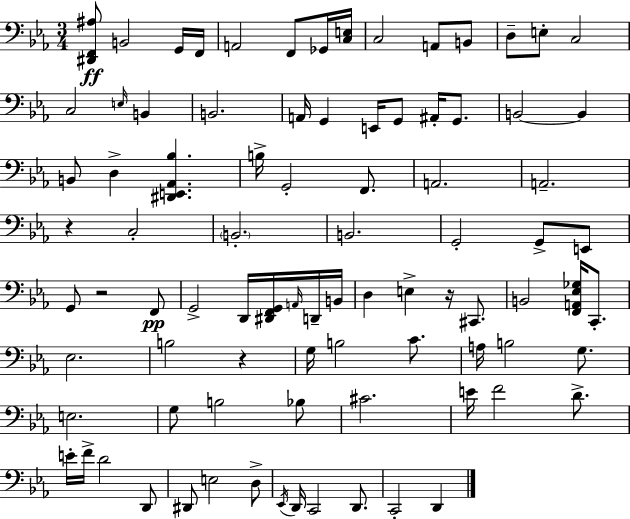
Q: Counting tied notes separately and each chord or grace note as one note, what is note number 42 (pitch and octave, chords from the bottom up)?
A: F2